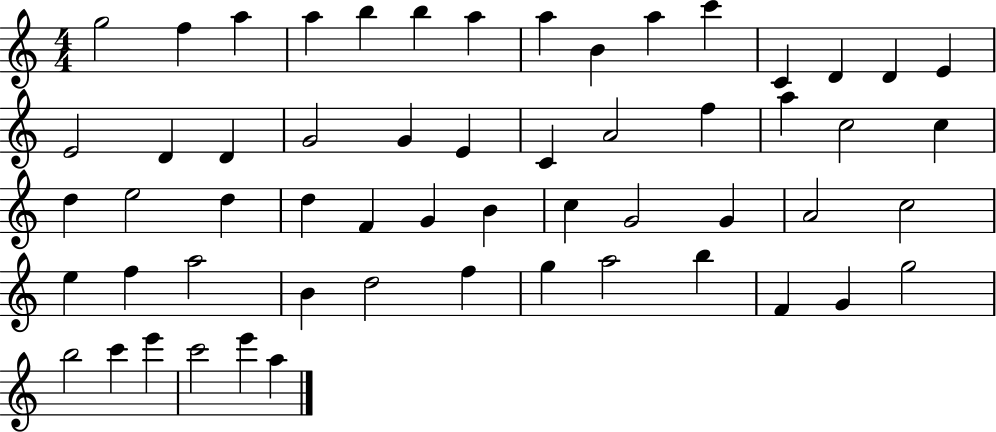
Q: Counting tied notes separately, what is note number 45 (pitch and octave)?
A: F5